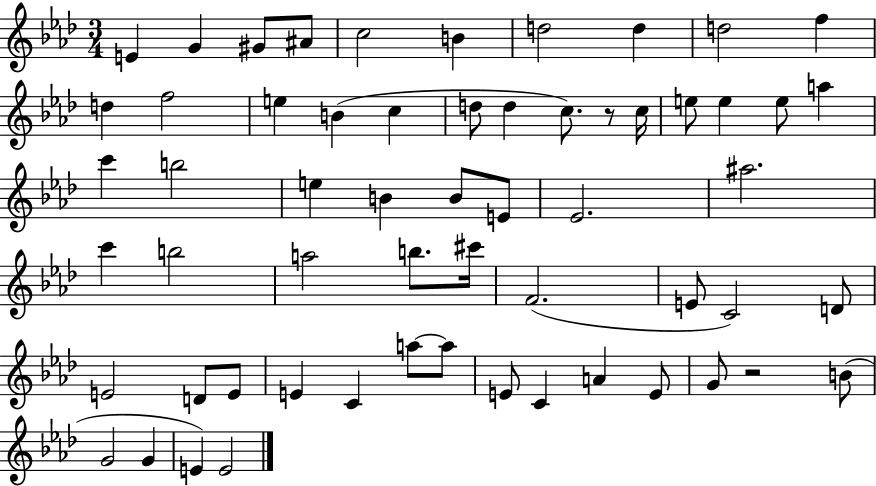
X:1
T:
M:3/4
L:1/8
K:Ab
=E2 G2 ^G ^A | c4 =B2 | =d4 =d2 | =d4 f2 |
=d2 f4 | =e2 (=B2 c2 | =d =d2 c3/2) z c/2 | =e =e2 =e =a2 |
c'2 =b4 | =e2 =B2 =B =E | E6 | ^a6 |
c'2 =b4 | =a4 =b3/2 ^c'/2 | (F6 | =E C4) =D |
=E4 =D =E | =E2 C2 =a- =a | =E C2 =A2 =E | G z4 (=B |
G4 G2 | =E2) =E4 |]